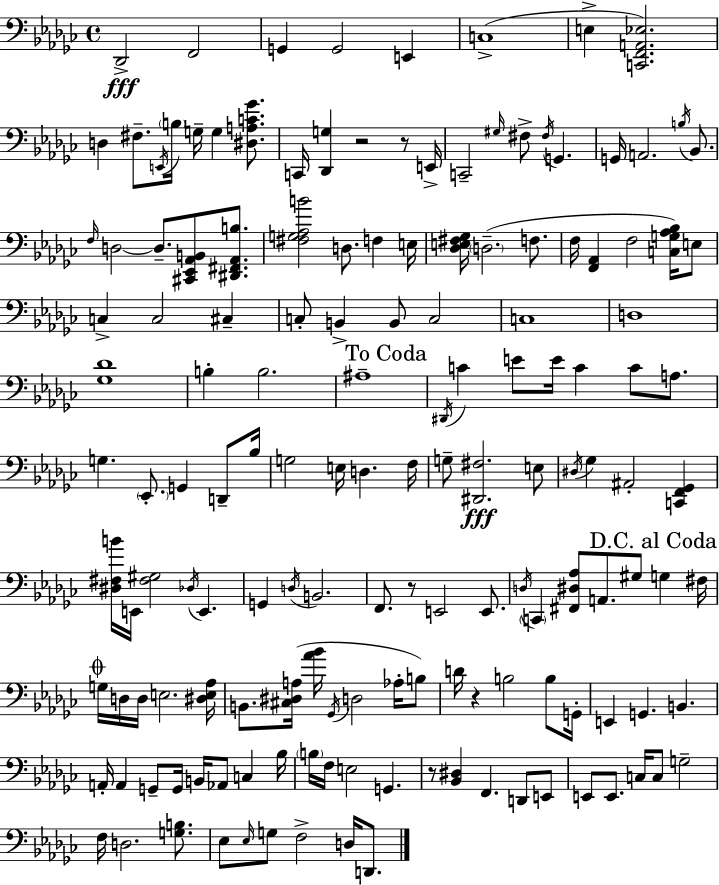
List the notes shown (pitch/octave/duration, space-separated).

Db2/h F2/h G2/q G2/h E2/q C3/w E3/q [C2,F2,A2,Eb3]/h. D3/q F#3/e. {E2/s} B3/s G3/s G3/q [D#3,A3,C4,Gb4]/e. C2/s [Db2,G3]/q R/h R/e E2/s C2/h {G#3/s} F#3/e {F#3/s} G2/q. G2/s A2/h. {B3/s} Bb2/e. {F3/s} D3/h D3/e. [C#2,Eb2,Ab2,B2]/e [D#2,F#2,Ab2,B3]/e. [F#3,G3,Ab3,B4]/h D3/e. F3/q E3/s [Db3,E3,F#3,Gb3]/s D3/h. F3/e. F3/s [F2,Ab2]/q F3/h [C3,G3,Ab3,Bb3]/s E3/e C3/q C3/h C#3/q C3/e B2/q B2/e C3/h C3/w D3/w [Gb3,Db4]/w B3/q B3/h. A#3/w {D#2/s} C4/q E4/e E4/s C4/q C4/e A3/e. G3/q. Eb2/e. G2/q D2/e Bb3/s G3/h E3/s D3/q. F3/s G3/e [D#2,F#3]/h. E3/e {D#3/s} Gb3/q A#2/h [C2,F2,Gb2]/q [D#3,F#3,B4]/s E2/s [F#3,G#3]/h {Db3/s} E2/q. G2/q {D3/s} B2/h. F2/e. R/e E2/h E2/e. {D3/s} C2/q [F#2,D#3,Ab3]/e A2/e. G#3/e G3/q F#3/s G3/s D3/s D3/s E3/h. [D#3,E3,Ab3]/s B2/e. [C#3,D#3,A3]/s [Ab4,Bb4]/s {Gb2/s} D3/h Ab3/s B3/e D4/s R/q B3/h B3/e G2/s E2/q G2/q. B2/q. A2/s A2/q G2/e G2/s B2/s Ab2/e C3/q Bb3/s B3/s F3/s E3/h G2/q. R/e [Bb2,D#3]/q F2/q. D2/e E2/e E2/e E2/e. C3/s C3/e G3/h F3/s D3/h. [G3,B3]/e. Eb3/e {Eb3/s} G3/e F3/h D3/s D2/e.